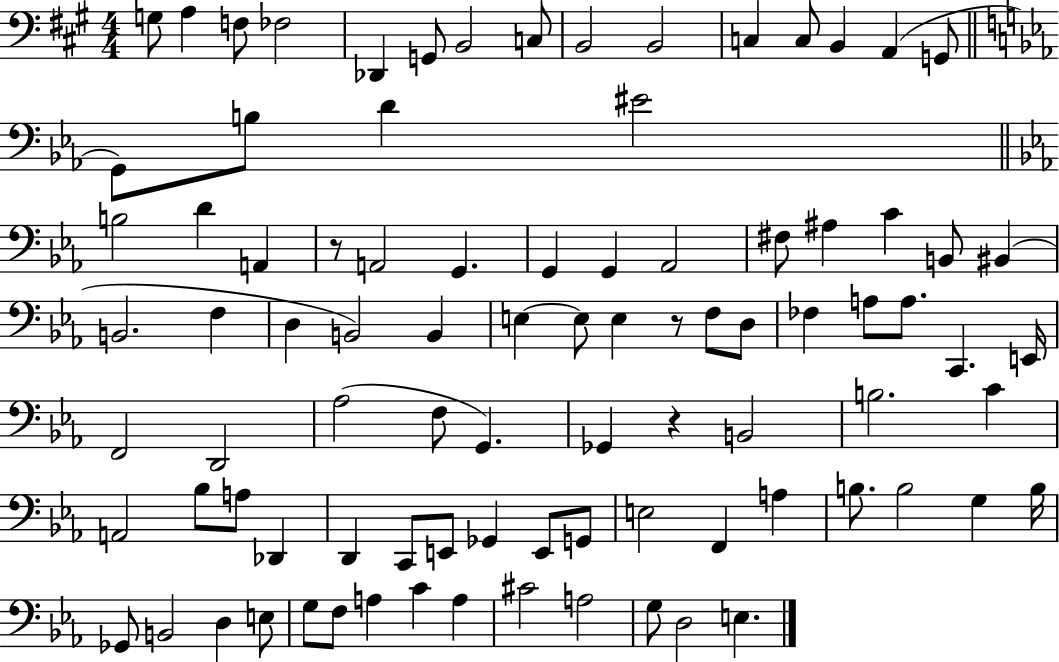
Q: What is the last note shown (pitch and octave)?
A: E3